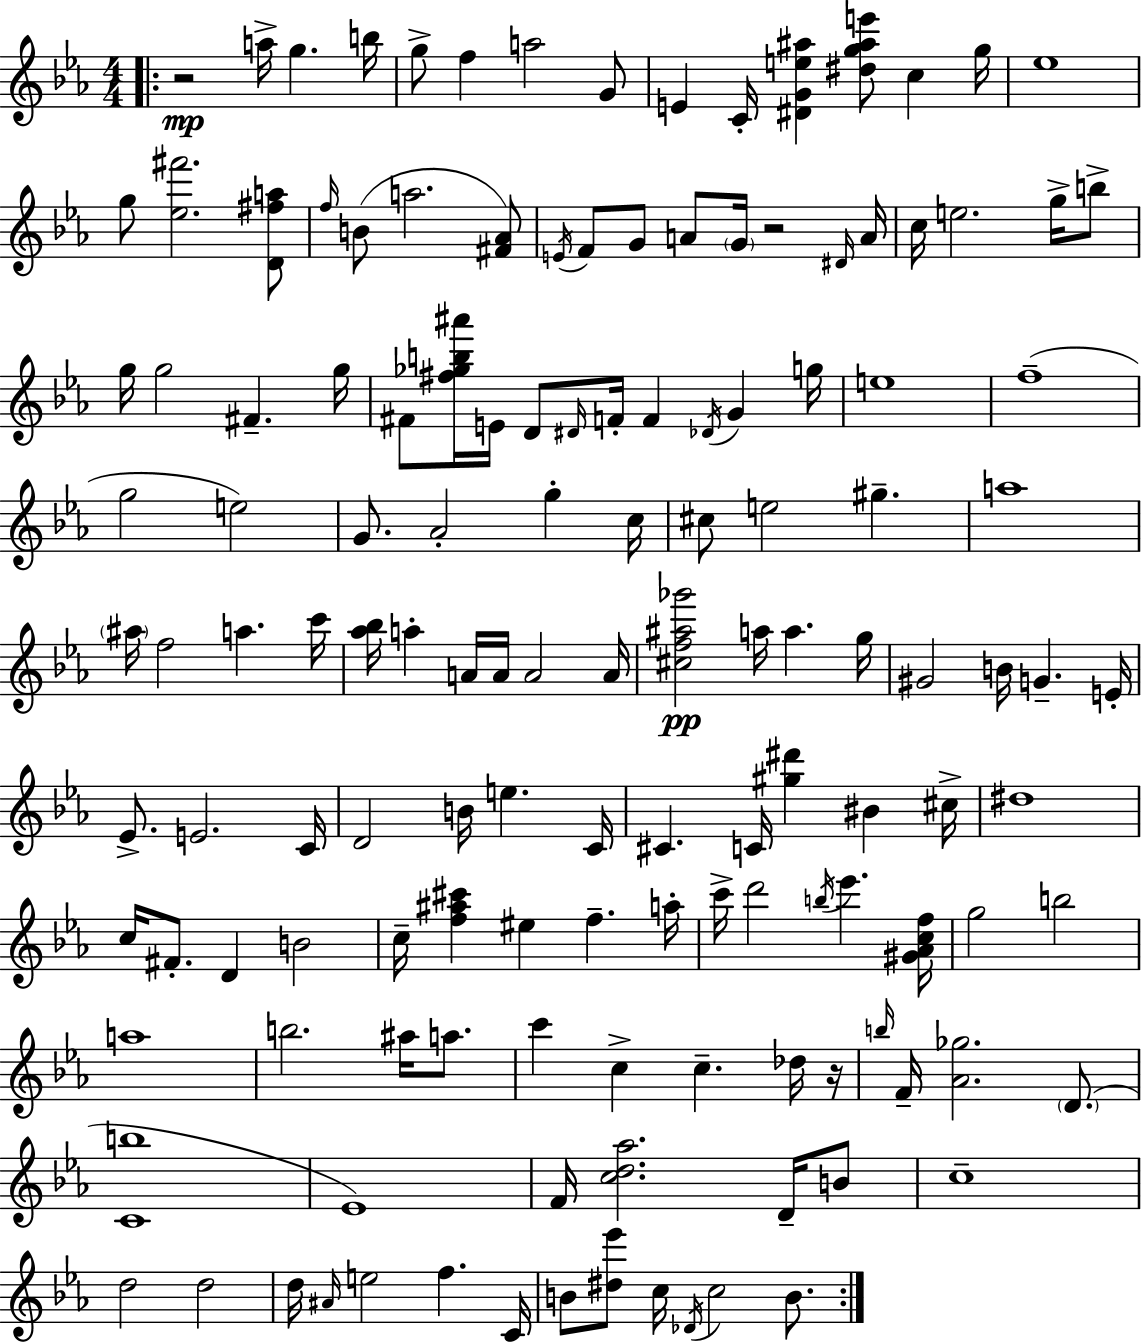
{
  \clef treble
  \numericTimeSignature
  \time 4/4
  \key ees \major
  \repeat volta 2 { \bar ".|:" r2\mp a''16-> g''4. b''16 | g''8-> f''4 a''2 g'8 | e'4 c'16-. <dis' g' e'' ais''>4 <dis'' g'' ais'' e'''>8 c''4 g''16 | ees''1 | \break g''8 <ees'' fis'''>2. <d' fis'' a''>8 | \grace { f''16 } b'8( a''2. <fis' aes'>8) | \acciaccatura { e'16 } f'8 g'8 a'8 \parenthesize g'16 r2 \grace { dis'16 } a'16 | c''16 e''2. g''16-> b''8-> | \break g''16 g''2 fis'4.-- g''16 | fis'8 <fis'' ges'' b'' ais'''>16 e'16 d'8 \grace { dis'16 } f'16-. f'4 \acciaccatura { des'16 } g'4 g''16 | e''1 | f''1--( | \break g''2 e''2) | g'8. aes'2-. g''4-. c''16 | cis''8 e''2 gis''4.-- | a''1 | \break \parenthesize ais''16 f''2 a''4. c'''16 | <aes'' bes''>16 a''4-. a'16 a'16 a'2 a'16 | <cis'' f'' ais'' ges'''>2\pp a''16 a''4. g''16 | gis'2 b'16 g'4.-- e'16-. | \break ees'8.-> e'2. c'16 | d'2 b'16 e''4. c'16 | cis'4. c'16 <gis'' dis'''>4 bis'4 cis''16-> | dis''1 | \break c''16 fis'8.-. d'4 b'2 | c''16-- <f'' ais'' cis'''>4 eis''4 f''4.-- a''16-. | c'''16-> d'''2 \acciaccatura { b''16 } ees'''4. <gis' aes' c'' f''>16 | g''2 b''2 | \break a''1 | b''2. ais''16 a''8. | c'''4 c''4-> c''4.-- des''16 r16 | \grace { b''16 } f'16-- <aes' ges''>2. \parenthesize d'8.( | \break <c' b''>1 | ees'1) | f'16 <c'' d'' aes''>2. d'16-- b'8 | c''1-- | \break d''2 d''2 | d''16 \grace { ais'16 } e''2 f''4. c'16 | b'8 <dis'' ees'''>8 c''16 \acciaccatura { des'16 } c''2 b'8. | }
}